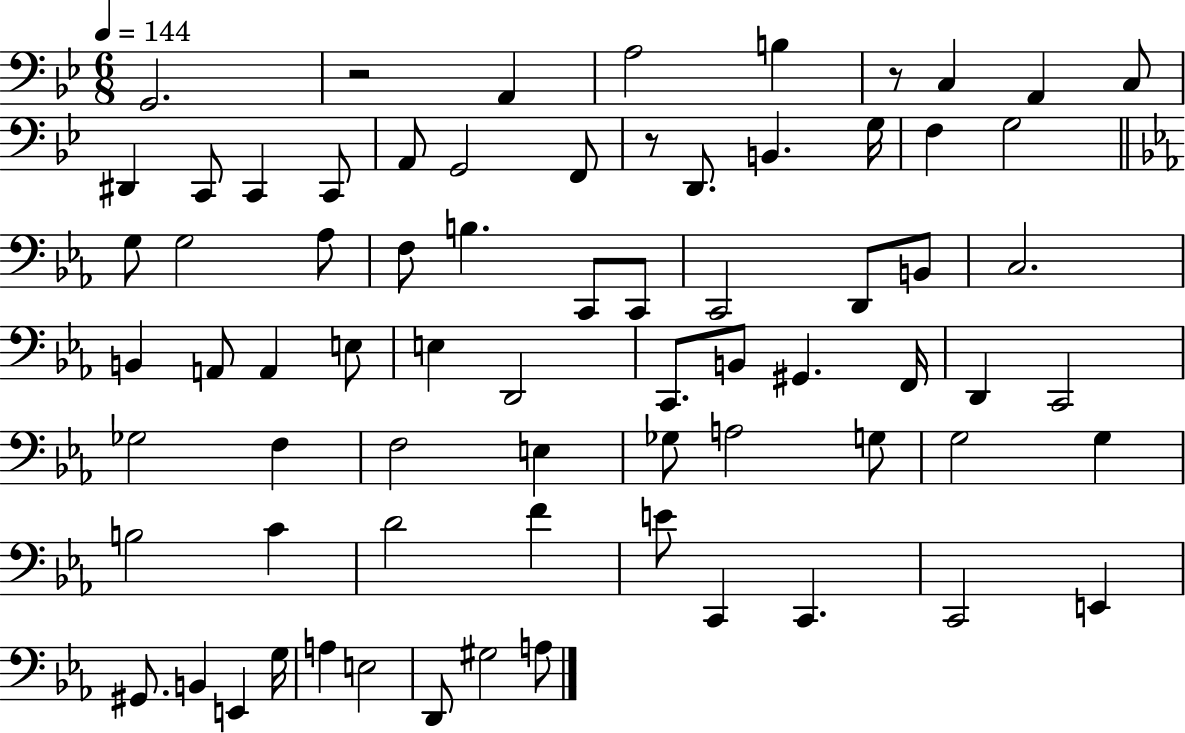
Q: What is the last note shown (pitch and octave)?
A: A3